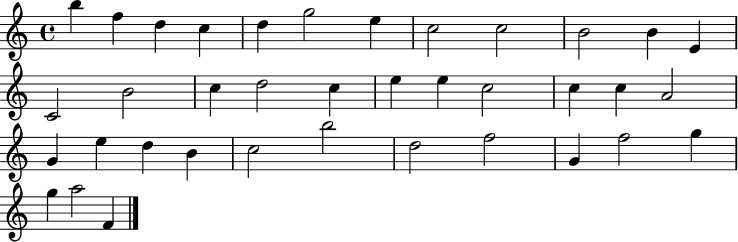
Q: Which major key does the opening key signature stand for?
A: C major